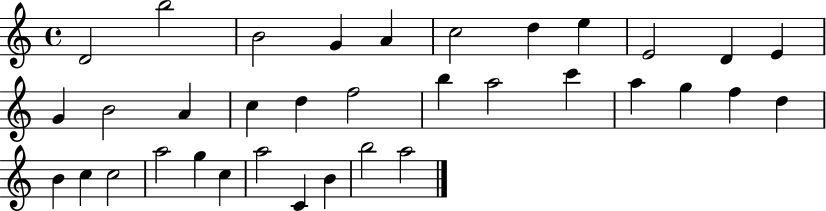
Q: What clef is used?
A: treble